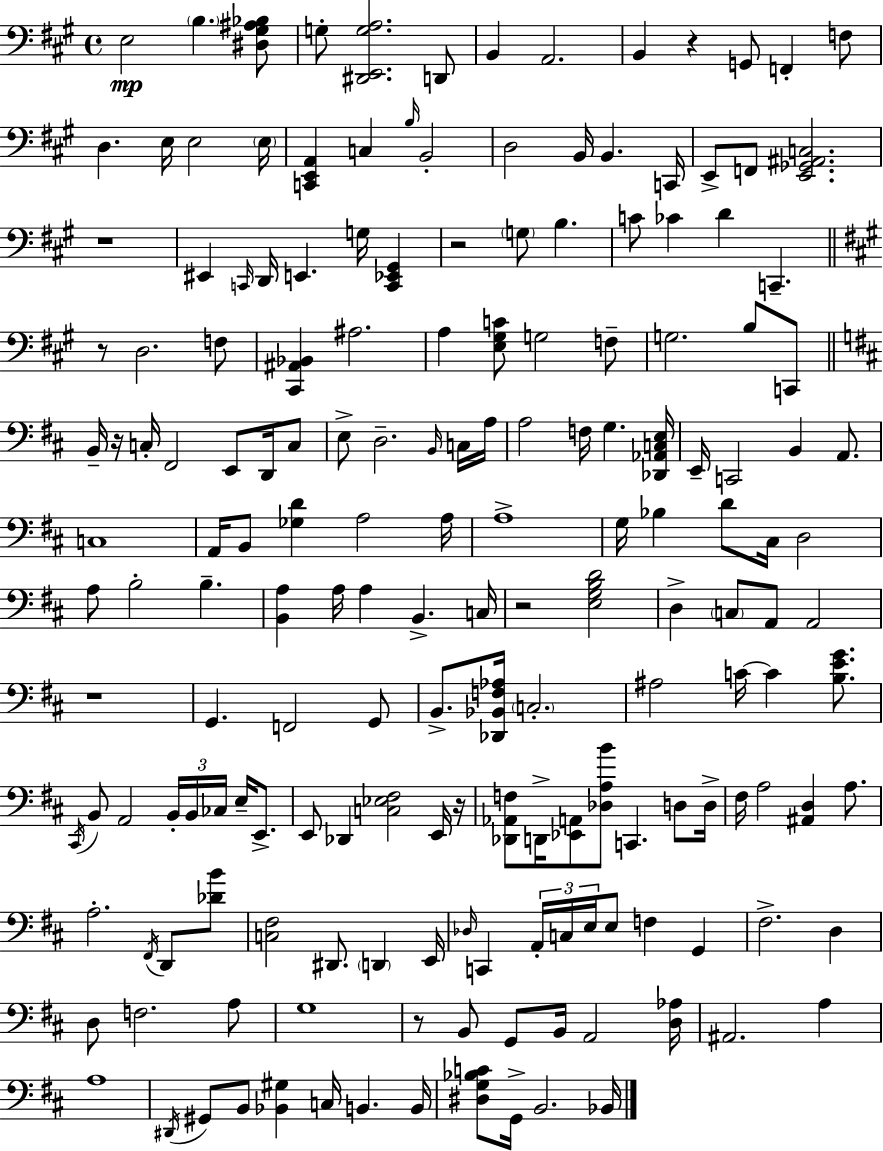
{
  \clef bass
  \time 4/4
  \defaultTimeSignature
  \key a \major
  e2\mp \parenthesize b4. <dis gis ais bes>8 | g8-. <dis, e, g a>2. d,8 | b,4 a,2. | b,4 r4 g,8 f,4-. f8 | \break d4. e16 e2 \parenthesize e16 | <c, e, a,>4 c4 \grace { b16 } b,2-. | d2 b,16 b,4. c,16 | e,8-> f,8 <e, ges, ais, c>2. | \break r1 | eis,4 \grace { c,16 } d,16 e,4. g16 <c, ees, gis,>4 | r2 \parenthesize g8 b4. | c'8 ces'4 d'4 c,4.-- | \break \bar "||" \break \key a \major r8 d2. f8 | <cis, ais, bes,>4 ais2. | a4 <e gis c'>8 g2 f8-- | g2. b8 c,8 | \break \bar "||" \break \key d \major b,16-- r16 c16-. fis,2 e,8 d,16 c8 | e8-> d2.-- \grace { b,16 } c16 a16 | a2 f16 g4. <des, aes, c e>16 | e,16-- c,2 b,4 a,8. | \break c1 | a,16 b,8 <ges d'>4 a2 a16 | a1-> | g16 bes4 d'8 cis16 d2 | \break a8 b2-. b4.-- | <b, a>4 a16 a4 b,4.-> c16 | r2 <e g b d'>2 | d4-> \parenthesize c8 a,8 a,2 | \break r1 | g,4. f,2 g,8 | b,8.-> <des, bes, f aes>16 \parenthesize c2.-. | ais2 c'16~ c'4 <b e' g'>8. | \break \acciaccatura { cis,16 } b,8 a,2 \tuplet 3/2 { b,16-. b,16 ces16 } e16-- e,8.-> | e,8 des,4 <c ees fis>2 e,16 r16 | <des, aes, f>8 d,16-> <ees, a,>8 <des a b'>8 c,4. d8 d16-> | fis16 a2 <ais, d>4 a8. | \break a2.-. \acciaccatura { fis,16 } d,8 <des' b'>8 | <c fis>2 dis,8. \parenthesize d,4 e,16 | \grace { des16 } c,4 \tuplet 3/2 { a,16-. c16 e16 } e8 f4 g,4 | fis2.-> d4 | \break d8 f2. a8 | g1 | r8 b,8 g,8 b,16 a,2 <d aes>16 | ais,2. a4 | \break a1 | \acciaccatura { dis,16 } gis,8 b,8 <bes, gis>4 c16 b,4. b,16 | <dis g bes c'>8 g,16-> b,2. bes,16 | \bar "|."
}